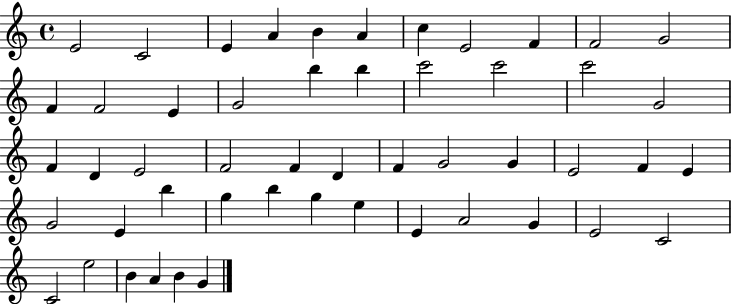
{
  \clef treble
  \time 4/4
  \defaultTimeSignature
  \key c \major
  e'2 c'2 | e'4 a'4 b'4 a'4 | c''4 e'2 f'4 | f'2 g'2 | \break f'4 f'2 e'4 | g'2 b''4 b''4 | c'''2 c'''2 | c'''2 g'2 | \break f'4 d'4 e'2 | f'2 f'4 d'4 | f'4 g'2 g'4 | e'2 f'4 e'4 | \break g'2 e'4 b''4 | g''4 b''4 g''4 e''4 | e'4 a'2 g'4 | e'2 c'2 | \break c'2 e''2 | b'4 a'4 b'4 g'4 | \bar "|."
}